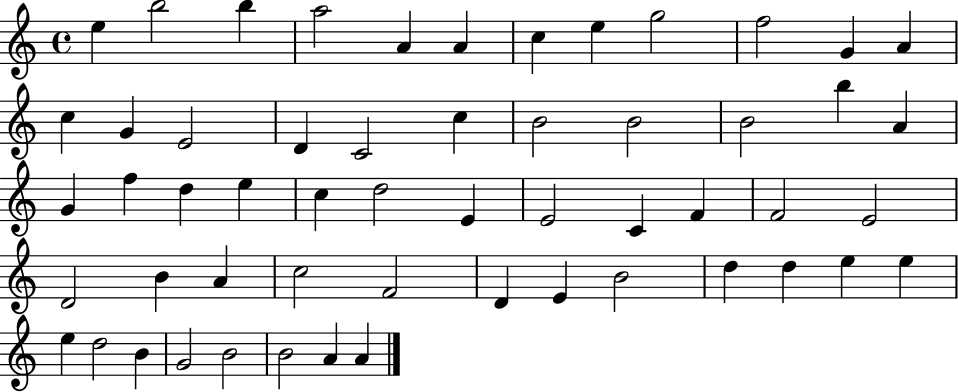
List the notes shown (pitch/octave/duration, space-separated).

E5/q B5/h B5/q A5/h A4/q A4/q C5/q E5/q G5/h F5/h G4/q A4/q C5/q G4/q E4/h D4/q C4/h C5/q B4/h B4/h B4/h B5/q A4/q G4/q F5/q D5/q E5/q C5/q D5/h E4/q E4/h C4/q F4/q F4/h E4/h D4/h B4/q A4/q C5/h F4/h D4/q E4/q B4/h D5/q D5/q E5/q E5/q E5/q D5/h B4/q G4/h B4/h B4/h A4/q A4/q